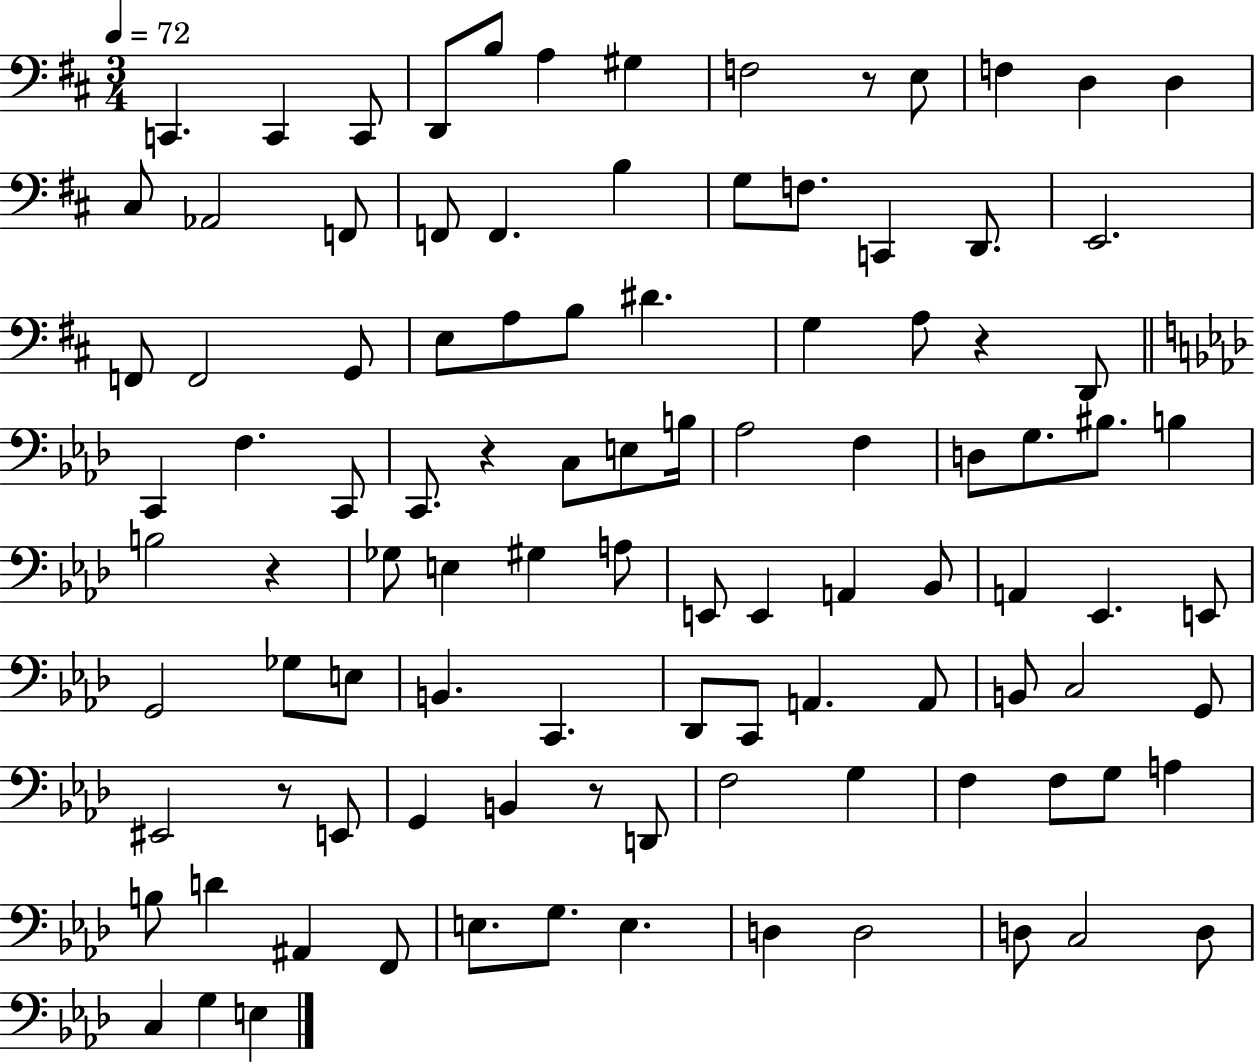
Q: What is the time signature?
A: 3/4